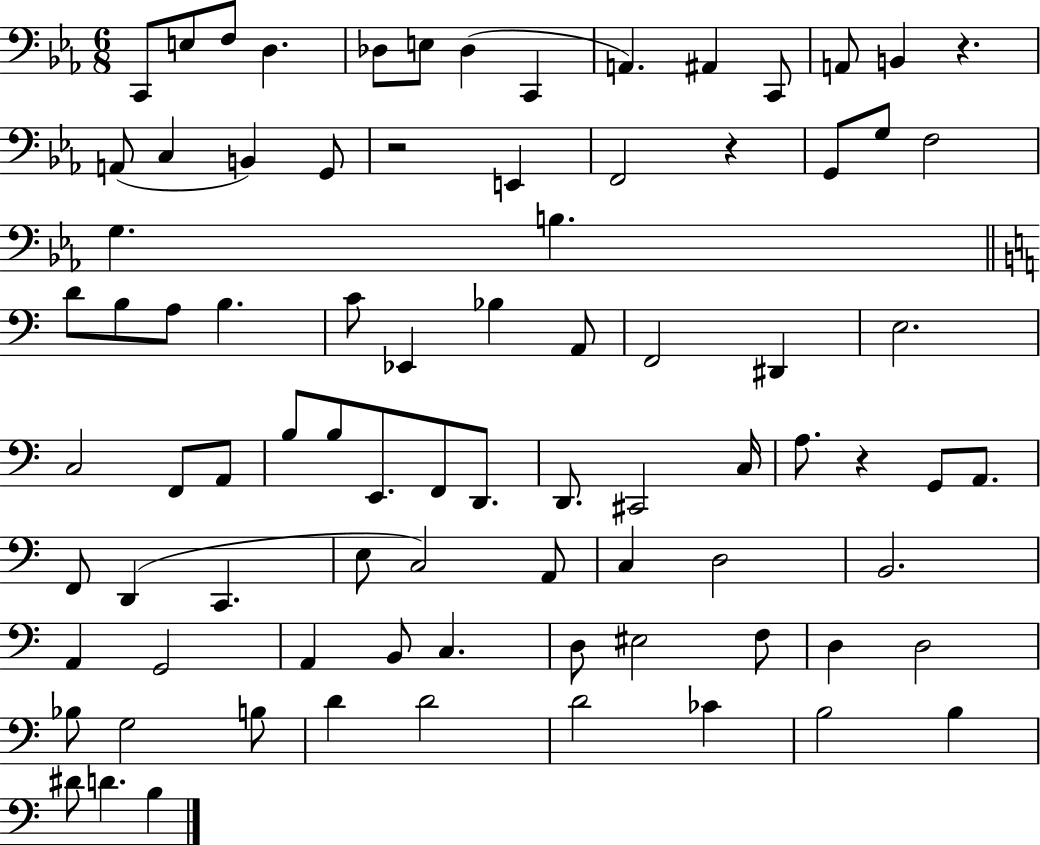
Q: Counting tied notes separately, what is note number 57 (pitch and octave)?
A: D3